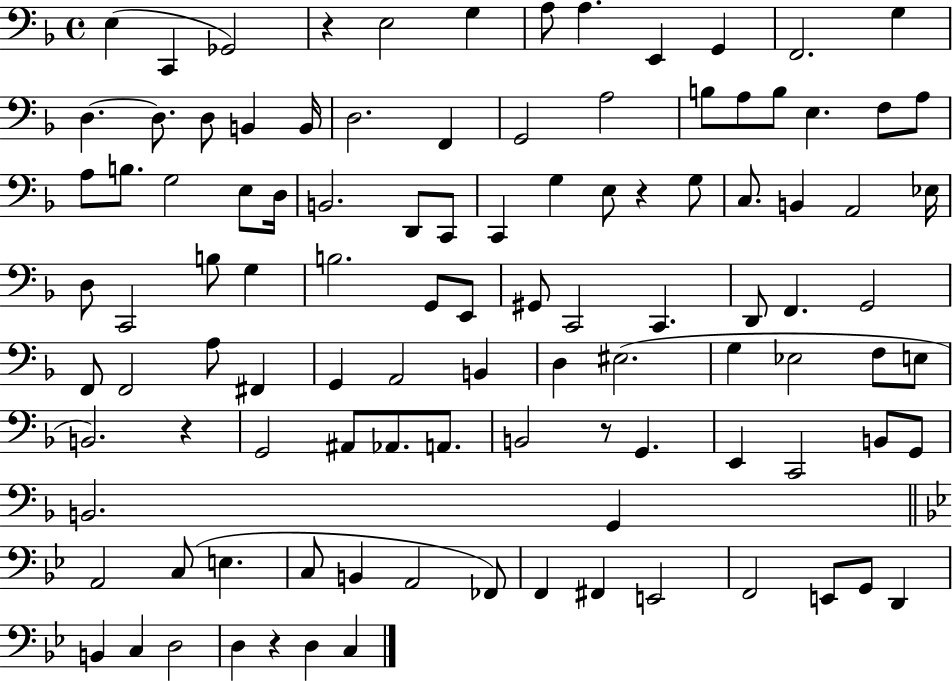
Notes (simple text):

E3/q C2/q Gb2/h R/q E3/h G3/q A3/e A3/q. E2/q G2/q F2/h. G3/q D3/q. D3/e. D3/e B2/q B2/s D3/h. F2/q G2/h A3/h B3/e A3/e B3/e E3/q. F3/e A3/e A3/e B3/e. G3/h E3/e D3/s B2/h. D2/e C2/e C2/q G3/q E3/e R/q G3/e C3/e. B2/q A2/h Eb3/s D3/e C2/h B3/e G3/q B3/h. G2/e E2/e G#2/e C2/h C2/q. D2/e F2/q. G2/h F2/e F2/h A3/e F#2/q G2/q A2/h B2/q D3/q E#3/h. G3/q Eb3/h F3/e E3/e B2/h. R/q G2/h A#2/e Ab2/e. A2/e. B2/h R/e G2/q. E2/q C2/h B2/e G2/e B2/h. G2/q A2/h C3/e E3/q. C3/e B2/q A2/h Fb2/e F2/q F#2/q E2/h F2/h E2/e G2/e D2/q B2/q C3/q D3/h D3/q R/q D3/q C3/q